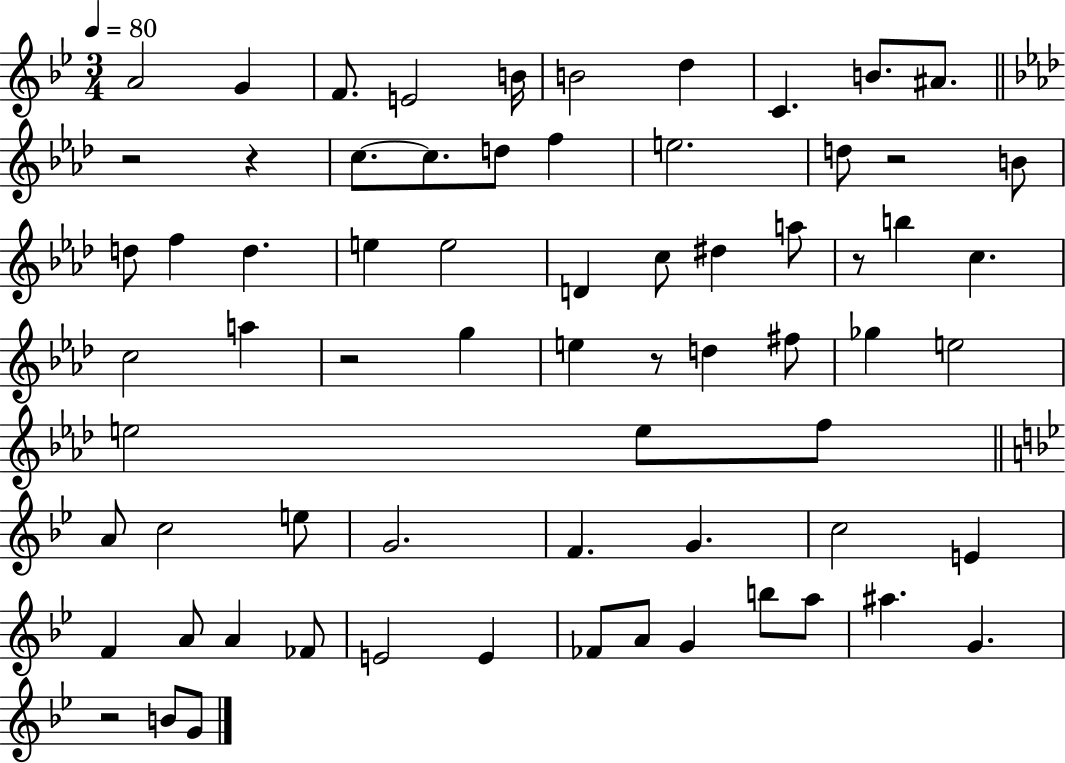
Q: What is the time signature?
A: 3/4